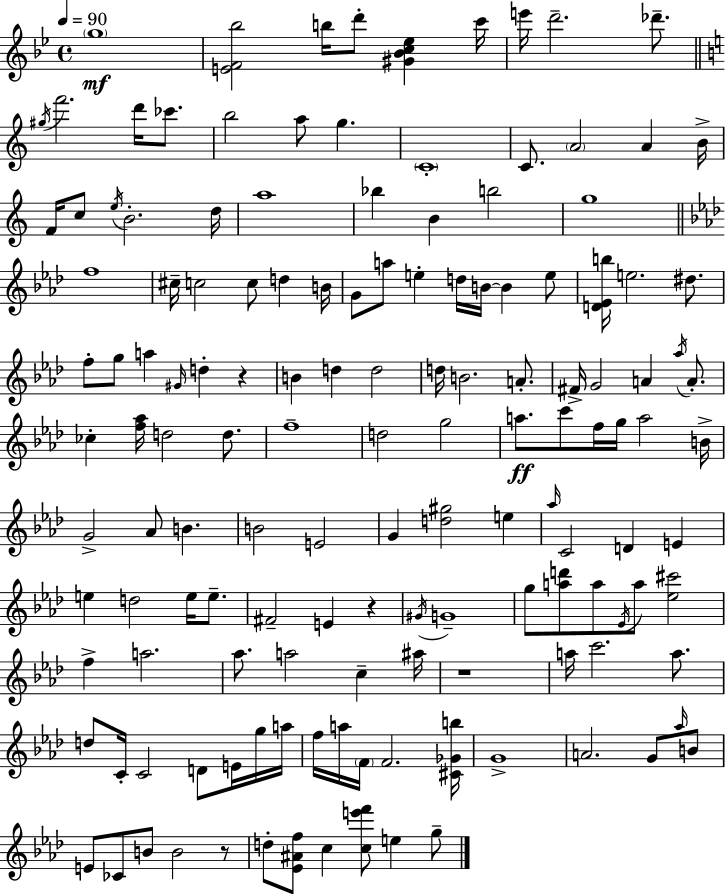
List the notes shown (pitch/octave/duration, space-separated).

G5/w [E4,F4,Bb5]/h B5/s D6/e [G#4,Bb4,C5,Eb5]/q C6/s E6/s D6/h. Db6/e. {G#5/s} F6/h. D6/s Cb6/e. B5/h A5/e G5/q. C4/w C4/e. A4/h A4/q B4/s F4/s C5/e {E5/s} B4/h. D5/s A5/w Bb5/q B4/q B5/h G5/w F5/w C#5/s C5/h C5/e D5/q B4/s G4/e A5/e E5/q D5/s B4/s B4/q E5/e [D4,Eb4,B5]/s E5/h. D#5/e. F5/e G5/e A5/q {G#4/s} D5/q R/q B4/q D5/q D5/h D5/s B4/h. A4/e. F#4/s G4/h A4/q {Ab5/s} A4/e. Cb5/q [F5,Ab5]/s D5/h D5/e. F5/w D5/h G5/h A5/e. C6/e F5/s G5/s A5/h B4/s G4/h Ab4/e B4/q. B4/h E4/h G4/q [D5,G#5]/h E5/q {Ab5/s} C4/h D4/q E4/q E5/q D5/h E5/s E5/e. F#4/h E4/q R/q {G#4/s} G4/w G5/e [A5,D6]/e A5/e {Eb4/s} A5/e [Eb5,C#6]/h F5/q A5/h. Ab5/e. A5/h C5/q A#5/s R/w A5/s C6/h. A5/e. D5/e C4/s C4/h D4/e E4/s G5/s A5/s F5/s A5/s F4/s F4/h. [C#4,Gb4,B5]/s G4/w A4/h. G4/e {Ab5/s} B4/e E4/e Cb4/e B4/e B4/h R/e D5/e [Eb4,A#4,F5]/e C5/q [C5,E6,F6]/e E5/q G5/e